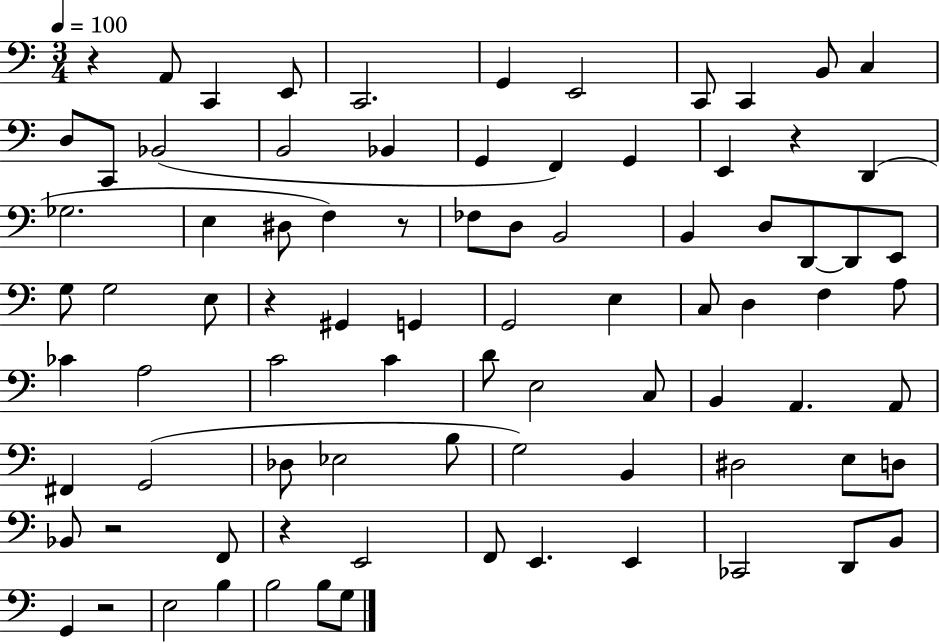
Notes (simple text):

R/q A2/e C2/q E2/e C2/h. G2/q E2/h C2/e C2/q B2/e C3/q D3/e C2/e Bb2/h B2/h Bb2/q G2/q F2/q G2/q E2/q R/q D2/q Gb3/h. E3/q D#3/e F3/q R/e Fb3/e D3/e B2/h B2/q D3/e D2/e D2/e E2/e G3/e G3/h E3/e R/q G#2/q G2/q G2/h E3/q C3/e D3/q F3/q A3/e Cb4/q A3/h C4/h C4/q D4/e E3/h C3/e B2/q A2/q. A2/e F#2/q G2/h Db3/e Eb3/h B3/e G3/h B2/q D#3/h E3/e D3/e Bb2/e R/h F2/e R/q E2/h F2/e E2/q. E2/q Cb2/h D2/e B2/e G2/q R/h E3/h B3/q B3/h B3/e G3/e